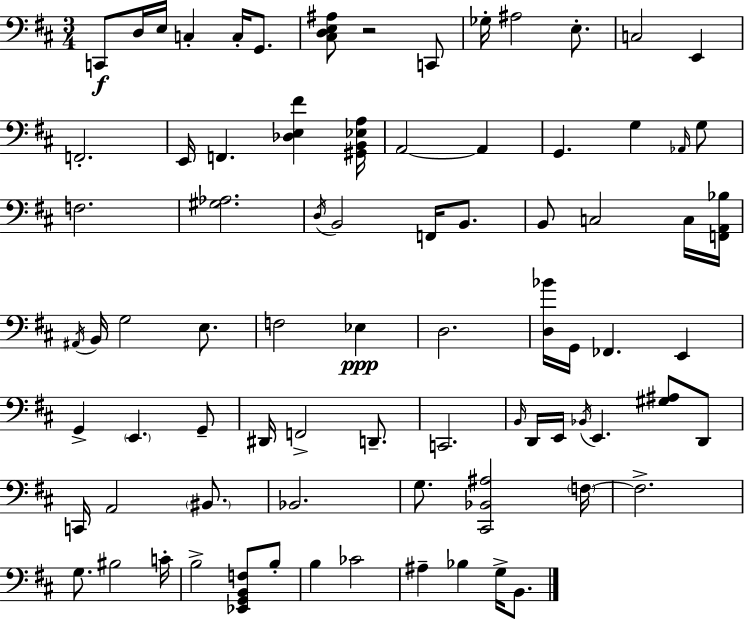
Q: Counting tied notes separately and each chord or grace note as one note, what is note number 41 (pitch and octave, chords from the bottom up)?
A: D3